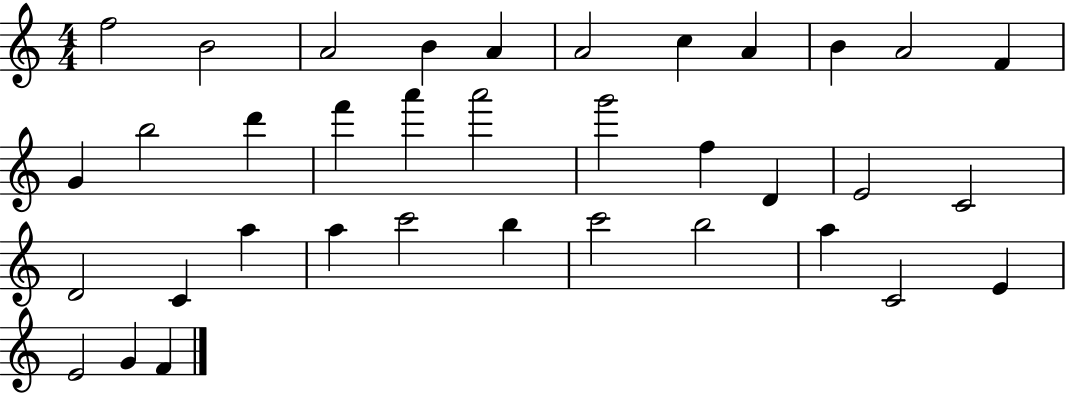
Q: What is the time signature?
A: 4/4